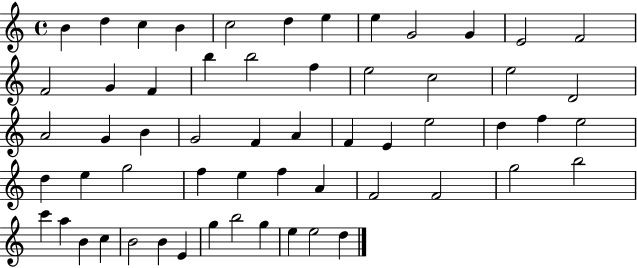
X:1
T:
M:C
L:1/8
K:C
B2 d2 c2 B2 | c4 d2 e2 | e2 G4 G2 | E4 F4 |
F4 G2 F2 | b2 b4 f2 | e4 c4 | e4 D4 |
A4 G2 B2 | G4 F2 A2 | F2 E2 e4 | d2 f2 e4 |
d2 e2 g4 | f2 e2 f2 A2 | F4 F4 | g4 b4 |
c'2 a2 B2 c2 | B4 B2 E2 | g2 b4 g2 | e2 e4 d2 |]